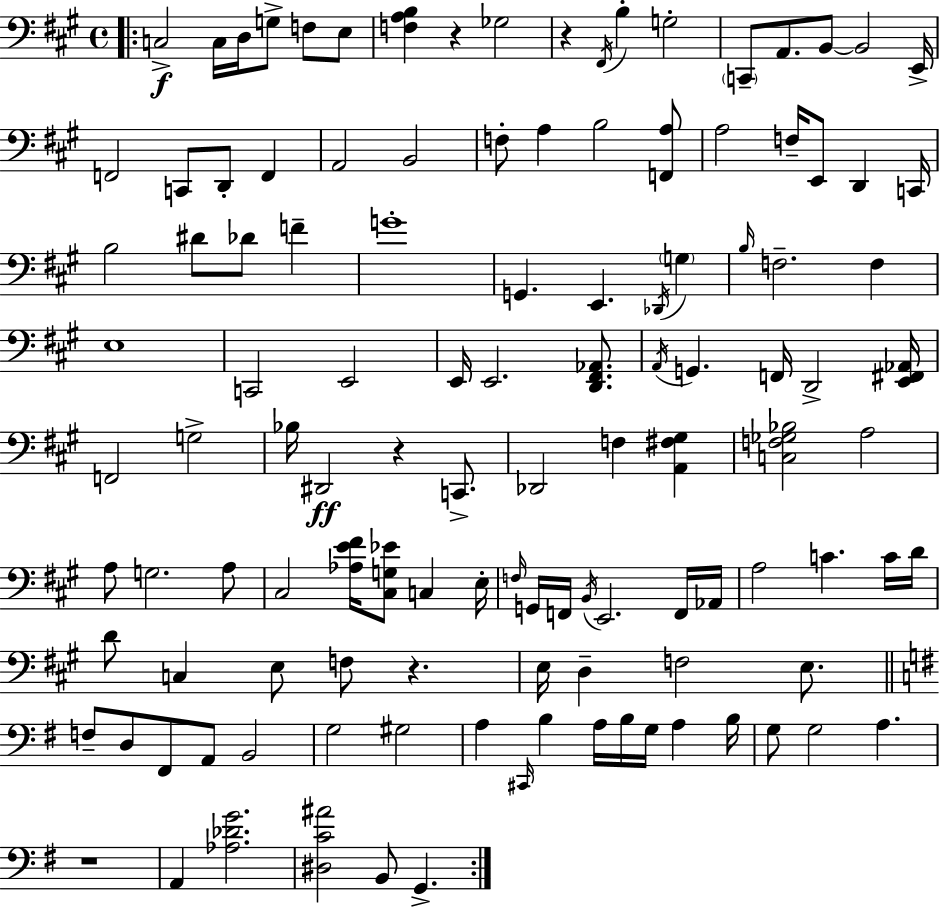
{
  \clef bass
  \time 4/4
  \defaultTimeSignature
  \key a \major
  \repeat volta 2 { \bar ".|:" c2->\f c16 d16 g8-> f8 e8 | <f a b>4 r4 ges2 | r4 \acciaccatura { fis,16 } b4-. g2-. | \parenthesize c,8-- a,8. b,8~ b,2 e,16-> | \break f,2 c,8 d,8-. f,4 | a,2 b,2 | f8-. a4 b2 <f, a>8 | a2 f16-- e,8 d,4 c,16 | \break b2 dis'8 des'8 f'4-- | g'1-. | g,4. e,4. \acciaccatura { des,16 } \parenthesize g4 | \grace { b16 } f2.-- f4 | \break e1 | c,2 e,2 | e,16 e,2. <d, fis, aes,>8. | \acciaccatura { a,16 } g,4. f,16 d,2-> <e, fis, aes,>16 | \break f,2 g2-> | bes16 dis,2\ff r4 c,8.-> | des,2 f4 <a, fis gis>4 | <c f ges bes>2 a2 | \break a8 g2. a8 | cis2 <aes e' fis'>16 <cis g ees'>8 c4 e16-. | \grace { f16 } g,16 f,16 \acciaccatura { b,16 } e,2. f,16 aes,16 | a2 c'4. c'16 d'16 | \break d'8 c4 e8 f8 r4. | e16 d4-- f2 e8. | \bar "||" \break \key g \major f8-- d8 fis,8 a,8 b,2 | g2 gis2 | a4 \grace { cis,16 } b4 a16 b16 g16 a4 b16 | g8 g2 a4. | \break r1 | a,4 <aes des' g'>2. | <dis c' ais'>2 b,8 g,4.-> | }
}